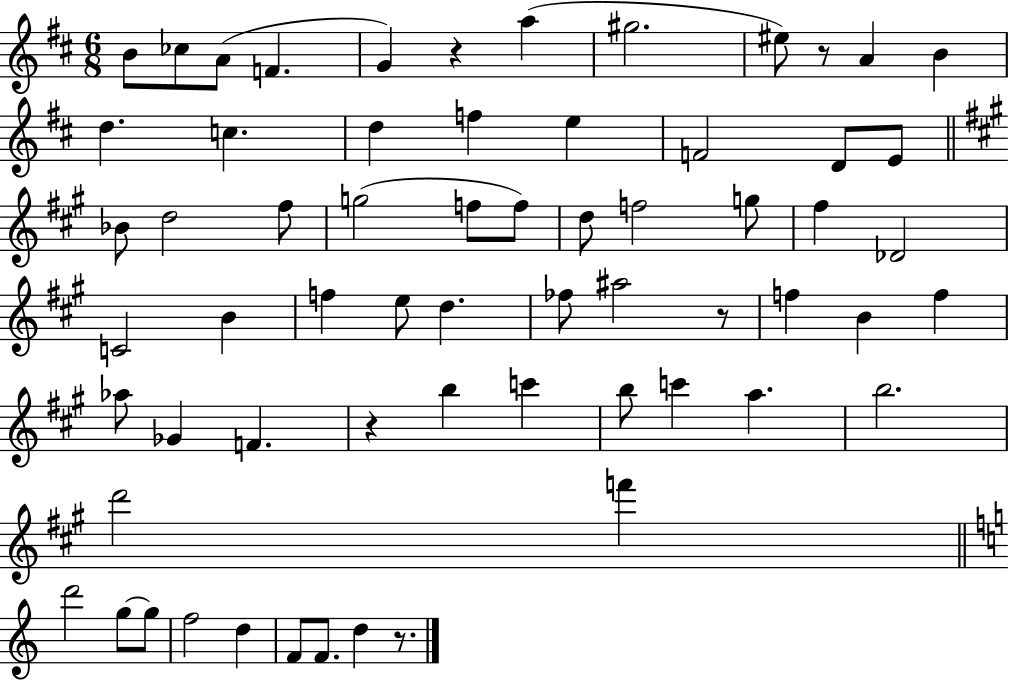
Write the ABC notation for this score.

X:1
T:
M:6/8
L:1/8
K:D
B _c (A =F3 | G2) z2 (a2 | ^g6 | ^e) z A2 B2 |
d3 =c3 | d2 =f2 e2 | =F4 D E ||
K:A
_B d4 f | (=g4 =f =f) | d =f4 =g | f2 _D4 |
=C4 B2 | =f2 e d3 | _f ^a4 z | =f2 B2 =f2 |
_a _G2 =F3 | z2 b2 =c'2 | b =c'2 a3 | b6 |
d'4 =f'2 ||
K:C
d'4 g- g | f4 d2 | F F3/2 d2 z3/2 |]